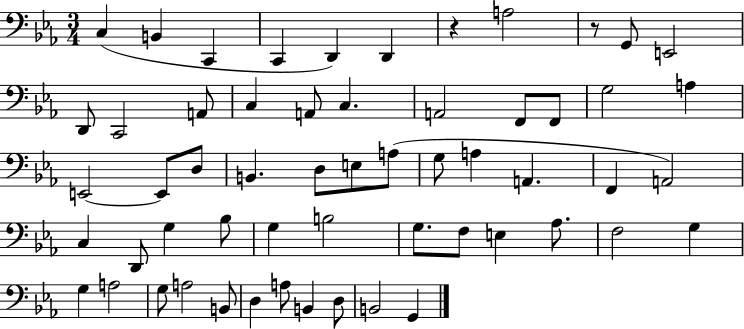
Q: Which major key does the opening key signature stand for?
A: Eb major